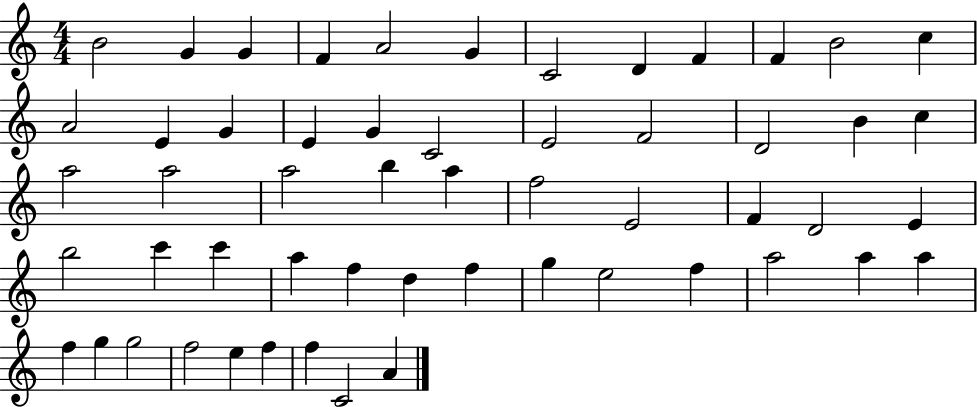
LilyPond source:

{
  \clef treble
  \numericTimeSignature
  \time 4/4
  \key c \major
  b'2 g'4 g'4 | f'4 a'2 g'4 | c'2 d'4 f'4 | f'4 b'2 c''4 | \break a'2 e'4 g'4 | e'4 g'4 c'2 | e'2 f'2 | d'2 b'4 c''4 | \break a''2 a''2 | a''2 b''4 a''4 | f''2 e'2 | f'4 d'2 e'4 | \break b''2 c'''4 c'''4 | a''4 f''4 d''4 f''4 | g''4 e''2 f''4 | a''2 a''4 a''4 | \break f''4 g''4 g''2 | f''2 e''4 f''4 | f''4 c'2 a'4 | \bar "|."
}